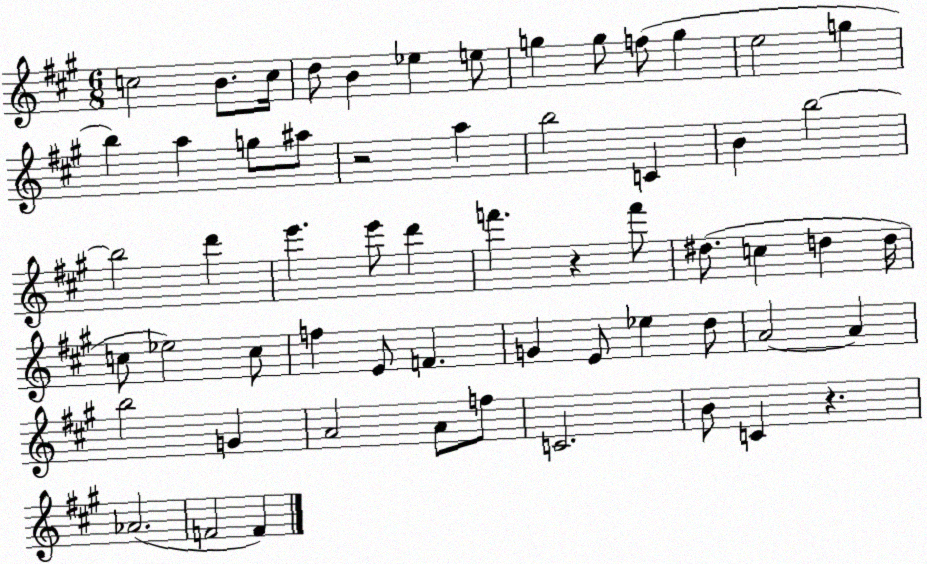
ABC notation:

X:1
T:
M:6/8
L:1/8
K:A
=c4 B3/2 =c/2 | d B2 _e2 =e | =g2 =g (=f =g2 | e4 =g2 |
b2) a2 =g ^a | z4 a2 | b4 =C2 | B2 b4- |
b4 d'2 | e'3 e' d'2 | =f'3 z2 =f' | (^d3/2 =c2 =d2 =d/2 |
=c _e4) =c | =f2 E =F3 | =G2 E _e2 d | A4- A2 |
b4 =G2 | A4 A =f | =C6 | B =C2 z3 |
(_A6 | =F4 =F2) |]